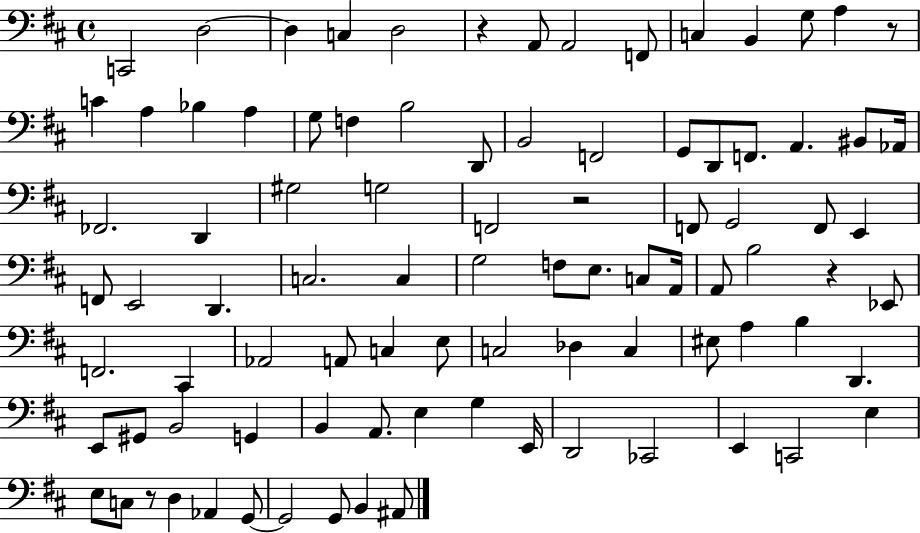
X:1
T:
M:C
L:1/8
K:D clef=bass
=C,,4 D,4- | D,2 =C,2 D,4 | z2 A,, A,,4 =F,, | =C,2 B,,2 G, A,2 z |
=C2 A,2 _B,2 A,2 | G, =F,2 B,4 D,, | B,,4 =F,,4 | G,, D,, =F,,3/2 A,,3 ^B,, _A,,/2 |
_F,,6 D,,2 | ^G,4 =G,4 | =F,,4 z4 | =F,, G,,4 =F,, E,,2 |
=F,, E,,4 D,,3 | =C,6 =C,2 | G,4 =F, E,3/2 =C, A,,/2 | A,, B,4 z2 _E,, |
=F,,6 C,,2 | _A,,4 =A,, =C,2 E, | =C,4 _D,2 =C,2 | ^E, A,2 B,2 D,,3 |
E,, ^G,, B,,4 =G,,2 | B,,2 A,,3/2 E,2 G,2 E,,/2 | D,,4 _C,,4 | E,,2 =C,,4 E,2 |
E, =C, z D,2 _A,,2 G,,- | G,,4 G,, B,,2 ^A,, |]